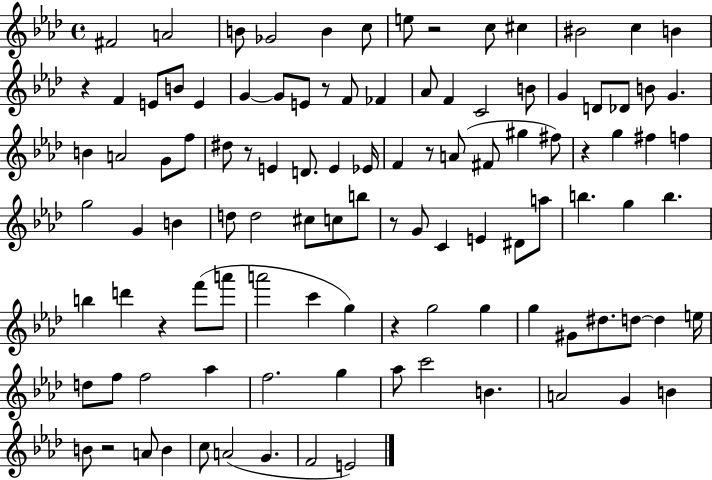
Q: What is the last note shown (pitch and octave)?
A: E4